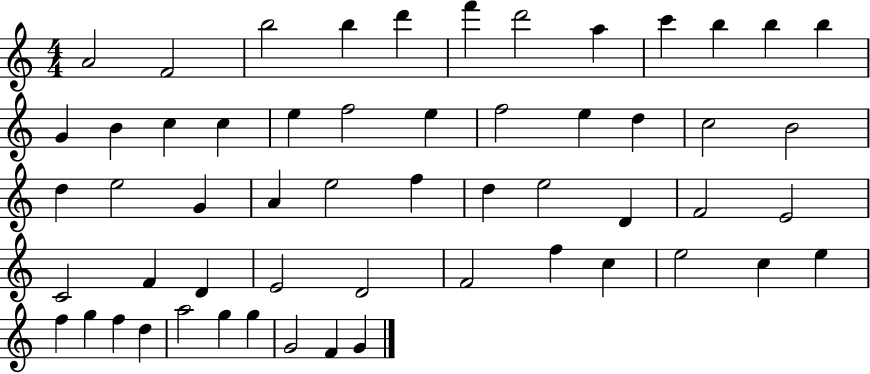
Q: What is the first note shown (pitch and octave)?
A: A4